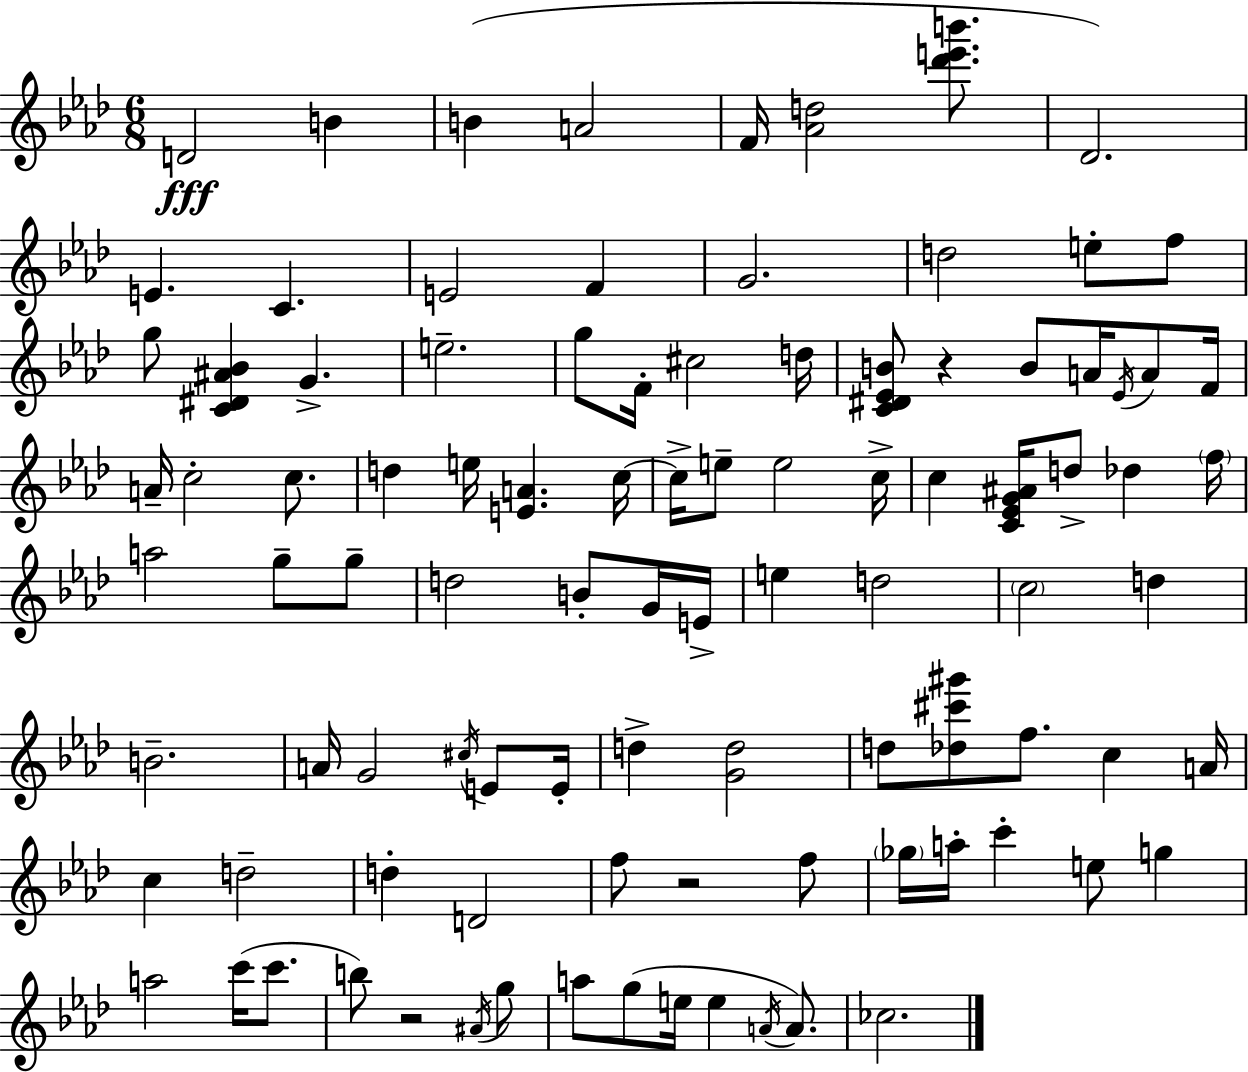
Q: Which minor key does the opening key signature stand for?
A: F minor